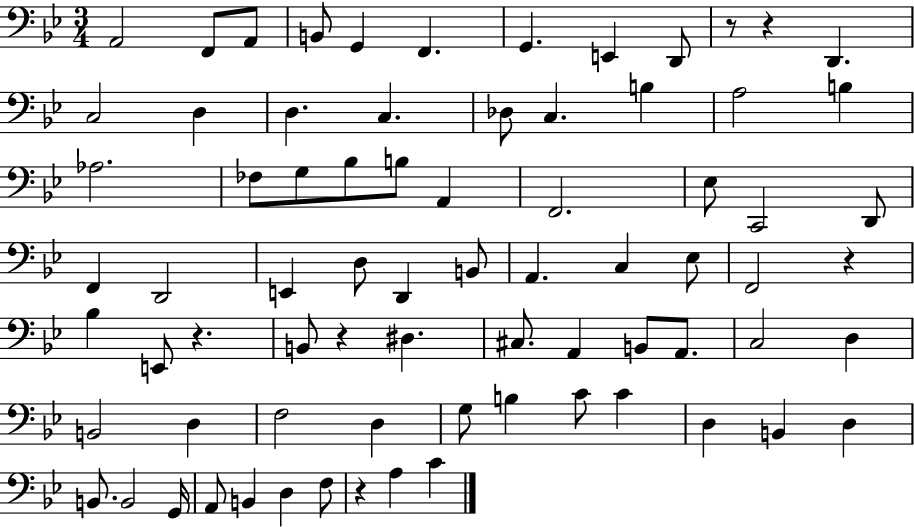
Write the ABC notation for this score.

X:1
T:
M:3/4
L:1/8
K:Bb clef=bass
A,,4 F,, A,, | =B,, G,,2 F,,3 | G,,3 =E,,2 D,, | z z2 D,,3 |
C,4 D,2 | D,3 C,3 | _D, C,3 =B,2 | A,4 =B,2 |
_A,6 | _F, G, B, =B, A,,2 | F,,6 | E, C,,4 D,, |
F,,2 D,,4 | =E,,2 D, D,,2 =B,, | A,,3 C,2 E, | F,,4 z2 |
B,2 =E,, z3 | =B,, z2 ^D,3 | ^C,3/2 A,,2 =B,, A,,3/2 | C,4 D,2 |
=B,,4 D,2 | F,4 D,2 | G, =B,2 C C2 | D,2 =B,,2 D,2 |
=B,,3/2 =B,,4 G,,/2 | A,, =B,,2 D,2 F, | z2 A,2 C2 |]